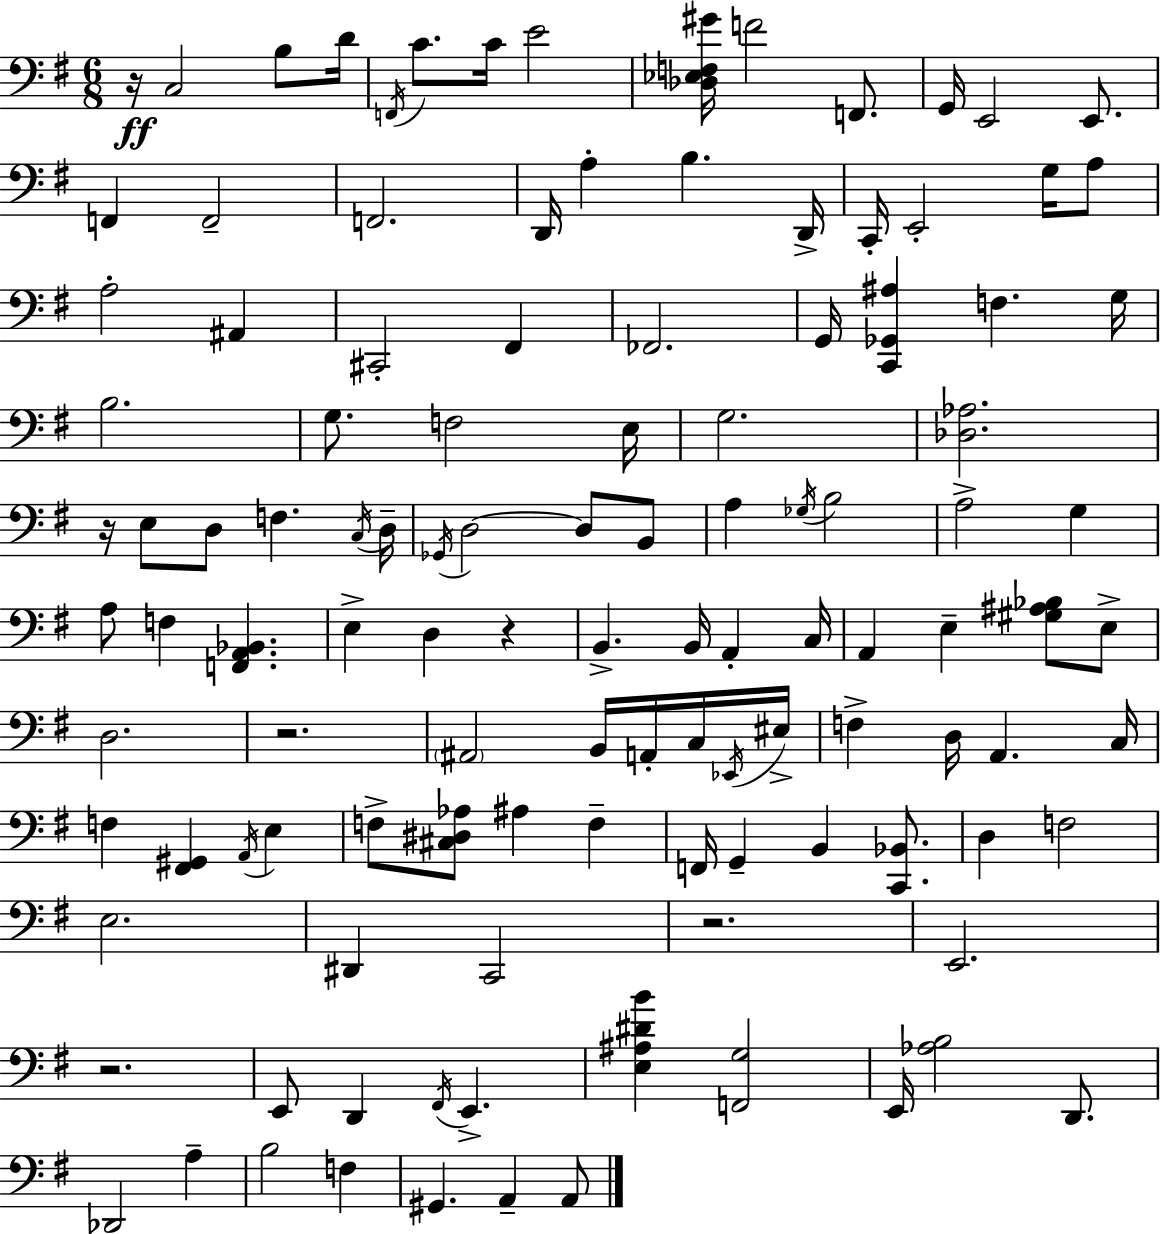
{
  \clef bass
  \numericTimeSignature
  \time 6/8
  \key e \minor
  r16\ff c2 b8 d'16 | \acciaccatura { f,16 } c'8. c'16 e'2 | <des ees f gis'>16 f'2 f,8. | g,16 e,2 e,8. | \break f,4 f,2-- | f,2. | d,16 a4-. b4. d,16-> | c,16-. e,2-. g16 a8 | \break a2-. ais,4 | cis,2-. fis,4 | fes,2. | g,16 <c, ges, ais>4 f4. g16 | \break b2. | g8. f2 e16 | g2. | <des aes>2. | \break r16 e8 d8 f4. \acciaccatura { c16 } d16-- | \acciaccatura { ges,16 } d2~ d8 b,8 | a4 \acciaccatura { ges16 } b2 | a2-> g4 | \break a8 f4 <f, a, bes,>4. | e4-> d4 r4 | b,4.-> b,16 a,4-. c16 | a,4 e4-- <gis ais bes>8 e8-> | \break d2. | r2. | \parenthesize ais,2 b,16 a,16-. c16 \acciaccatura { ees,16 } eis16-> | f4-> d16 a,4. c16 | \break f4 <fis, gis,>4 \acciaccatura { a,16 } e4 | f8-> <cis dis aes>8 ais4 f4-- | f,16 g,4-- b,4 <c, bes,>8. | d4 f2 | \break e2. | dis,4 c,2 | r2. | e,2. | \break r2. | e,8 d,4 \acciaccatura { fis,16 } e,4.-> | <e ais dis' b'>4 <f, g>2 | e,16 <aes b>2 d,8. | \break des,2 a4-- | b2 f4 | gis,4. a,4-- a,8 | \bar "|."
}